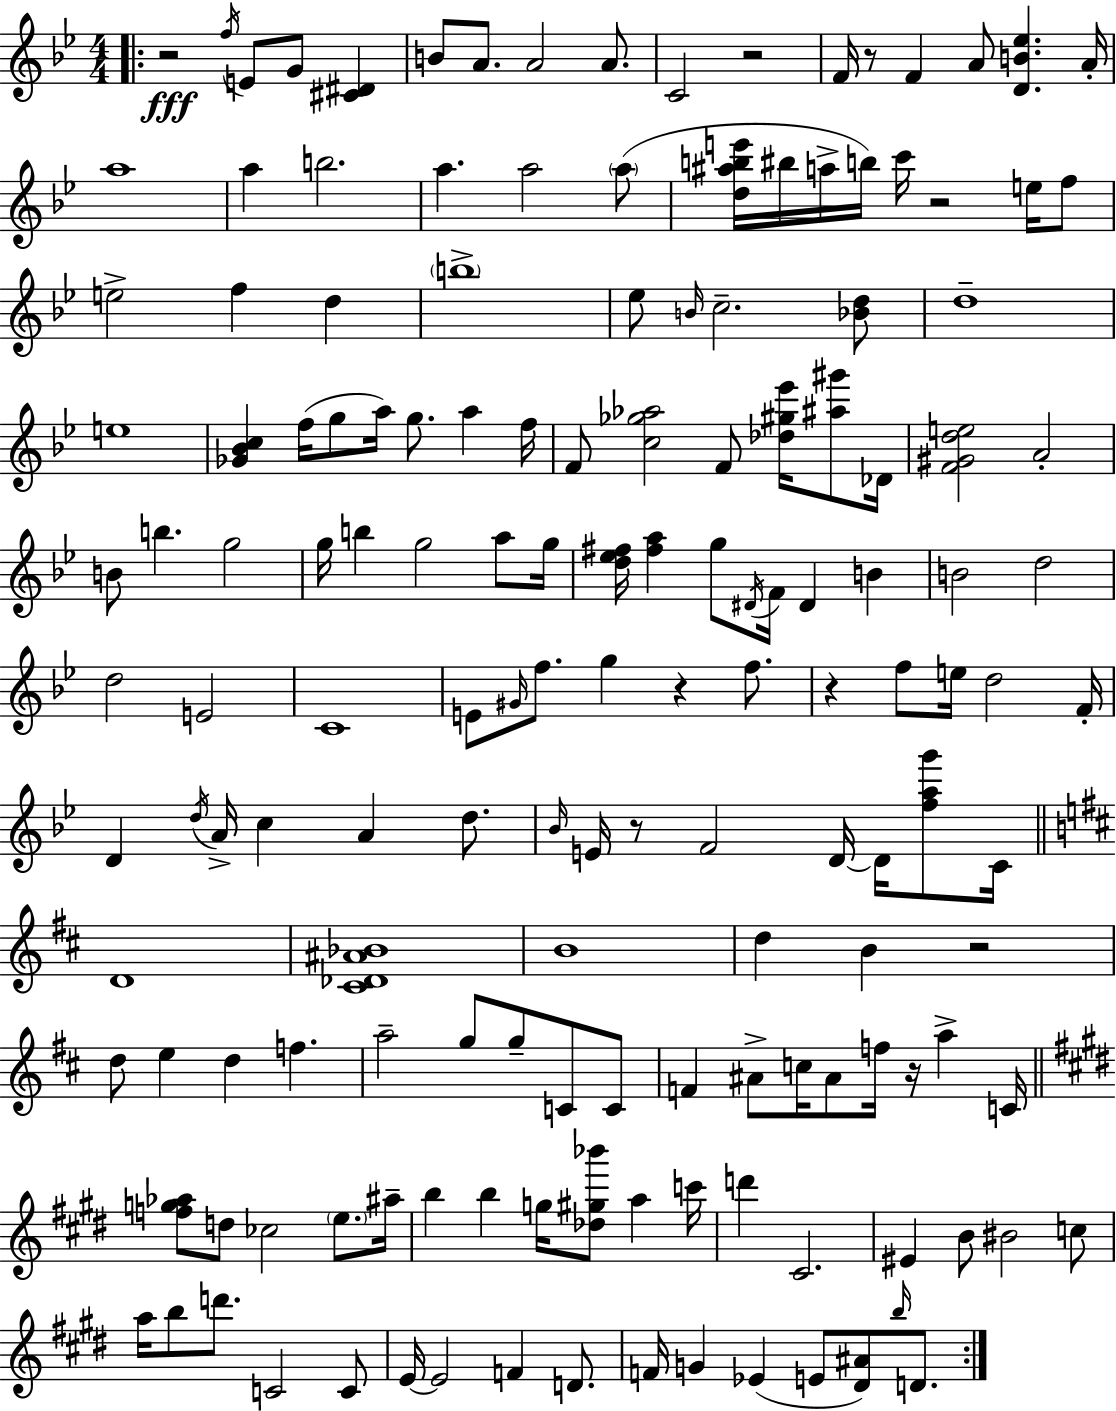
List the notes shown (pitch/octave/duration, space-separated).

R/h {F5/s} E4/e G4/e [C#4,D#4]/q B4/e A4/e. A4/h A4/e. C4/h R/h F4/s R/e F4/q A4/e [D4,B4,Eb5]/q. A4/s A5/w A5/q B5/h. A5/q. A5/h A5/e [D5,A#5,B5,E6]/s B#5/s A5/s B5/s C6/s R/h E5/s F5/e E5/h F5/q D5/q B5/w Eb5/e {B4/s} C5/h. [Bb4,D5]/e D5/w E5/w [Gb4,Bb4,C5]/q F5/s G5/e A5/s G5/e. A5/q F5/s F4/e [C5,Gb5,Ab5]/h F4/e [Db5,G#5,Eb6]/s [A#5,G#6]/e Db4/s [F4,G#4,D5,E5]/h A4/h B4/e B5/q. G5/h G5/s B5/q G5/h A5/e G5/s [D5,Eb5,F#5]/s [F#5,A5]/q G5/e {D#4/s} F4/s D#4/q B4/q B4/h D5/h D5/h E4/h C4/w E4/e {G#4/s} F5/e. G5/q R/q F5/e. R/q F5/e E5/s D5/h F4/s D4/q {D5/s} A4/s C5/q A4/q D5/e. {Bb4/s} E4/s R/e F4/h D4/s D4/s [F5,A5,G6]/e C4/s D4/w [C#4,Db4,A#4,Bb4]/w B4/w D5/q B4/q R/h D5/e E5/q D5/q F5/q. A5/h G5/e G5/e C4/e C4/e F4/q A#4/e C5/s A#4/e F5/s R/s A5/q C4/s [F5,G5,Ab5]/e D5/e Cb5/h E5/e. A#5/s B5/q B5/q G5/s [Db5,G#5,Bb6]/e A5/q C6/s D6/q C#4/h. E#4/q B4/e B#4/h C5/e A5/s B5/e D6/e. C4/h C4/e E4/s E4/h F4/q D4/e. F4/s G4/q Eb4/q E4/e [D#4,A#4]/e {B5/s} D4/e.